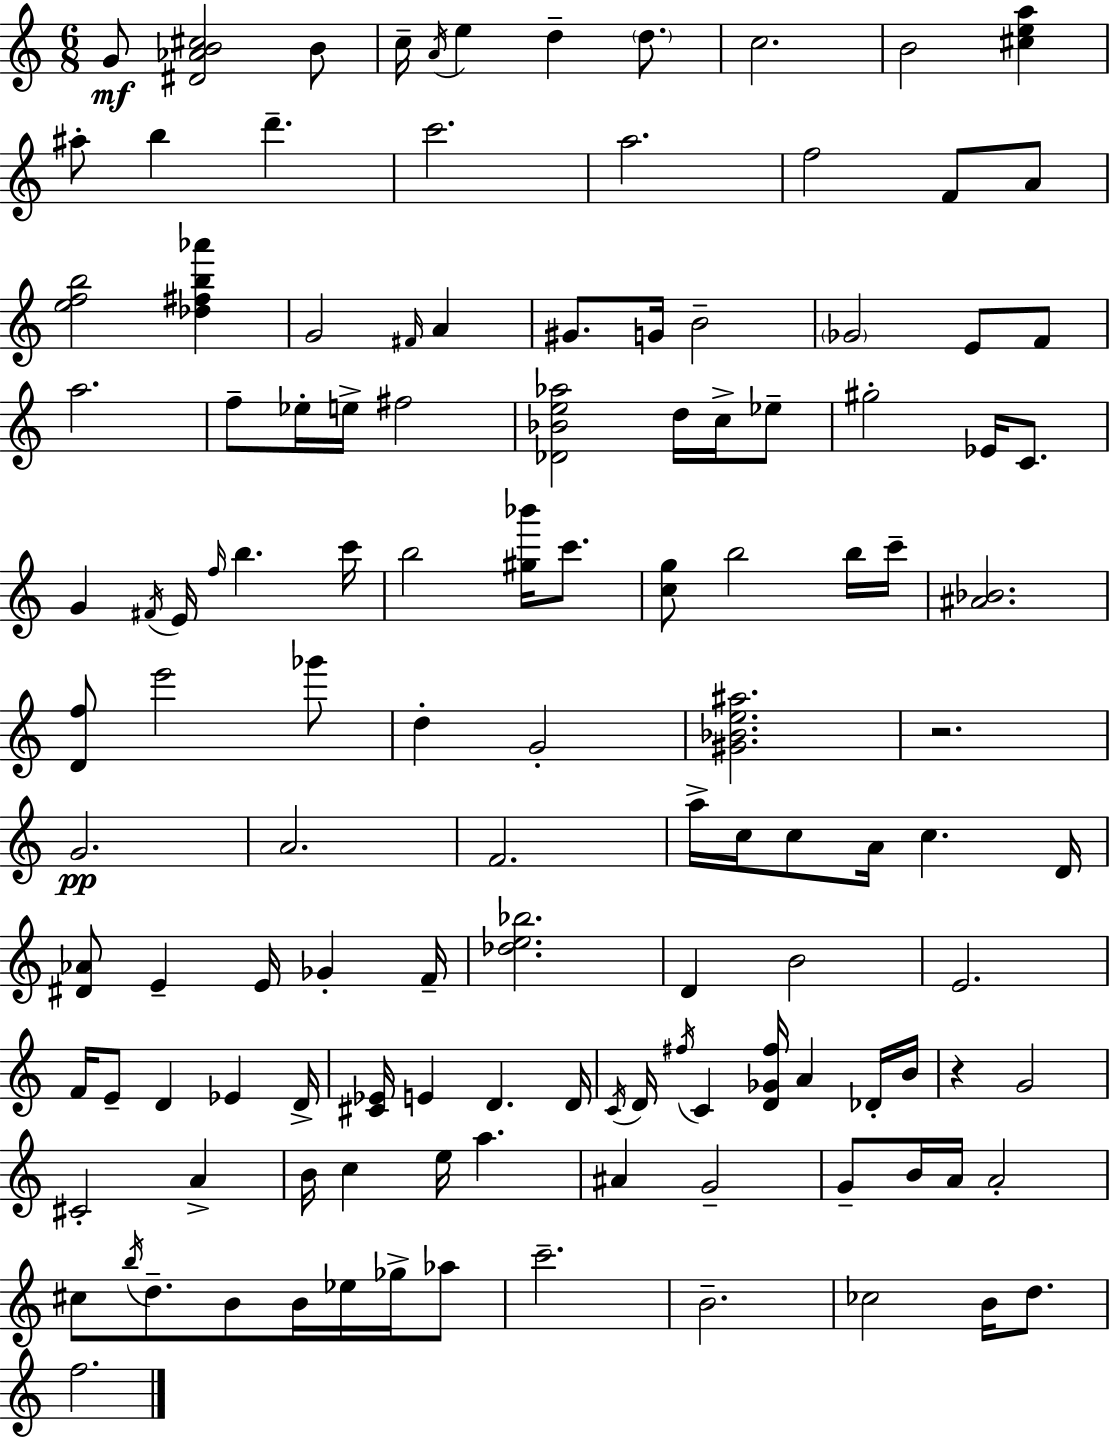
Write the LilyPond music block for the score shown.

{
  \clef treble
  \numericTimeSignature
  \time 6/8
  \key a \minor
  g'8\mf <dis' aes' b' cis''>2 b'8 | c''16-- \acciaccatura { a'16 } e''4 d''4-- \parenthesize d''8. | c''2. | b'2 <cis'' e'' a''>4 | \break ais''8-. b''4 d'''4.-- | c'''2. | a''2. | f''2 f'8 a'8 | \break <e'' f'' b''>2 <des'' fis'' b'' aes'''>4 | g'2 \grace { fis'16 } a'4 | gis'8. g'16 b'2-- | \parenthesize ges'2 e'8 f'8 | \break a''2. | f''8-- ees''16-. e''16-> fis''2 | <des' bes' e'' aes''>2 d''16 c''16-> ees''8-- | gis''2-. ees'16 c'8. | \break g'4 \acciaccatura { fis'16 } e'16 \grace { f''16 } b''4. c'''16 | b''2 <gis'' bes'''>16 c'''8. | <c'' g''>8 b''2 b''16 c'''16-- | <ais' bes'>2. | \break <d' f''>8 e'''2 ges'''8 | d''4-. g'2-. | <gis' bes' e'' ais''>2. | r2. | \break g'2.\pp | a'2. | f'2. | a''16-> c''16 c''8 a'16 c''4. d'16 | \break <dis' aes'>8 e'4-- e'16 ges'4-. f'16-- | <des'' e'' bes''>2. | d'4 b'2 | e'2. | \break f'16 e'8-- d'4 ees'4 d'16-> | <cis' ees'>16 e'4 d'4. d'16 | \acciaccatura { c'16 } d'16 \acciaccatura { fis''16 } c'4 <d' ges' fis''>16 a'4 des'16-. b'16 | r4 g'2 | \break cis'2-. a'4-> | b'16 c''4 e''16 a''4. | ais'4 g'2-- | g'8-- b'16 a'16 a'2-. | \break cis''8 \acciaccatura { b''16 } d''8.-- b'8 b'16 ees''16 ges''16-> aes''8 | c'''2.-- | b'2.-- | ces''2 b'16 d''8. | \break f''2. | \bar "|."
}